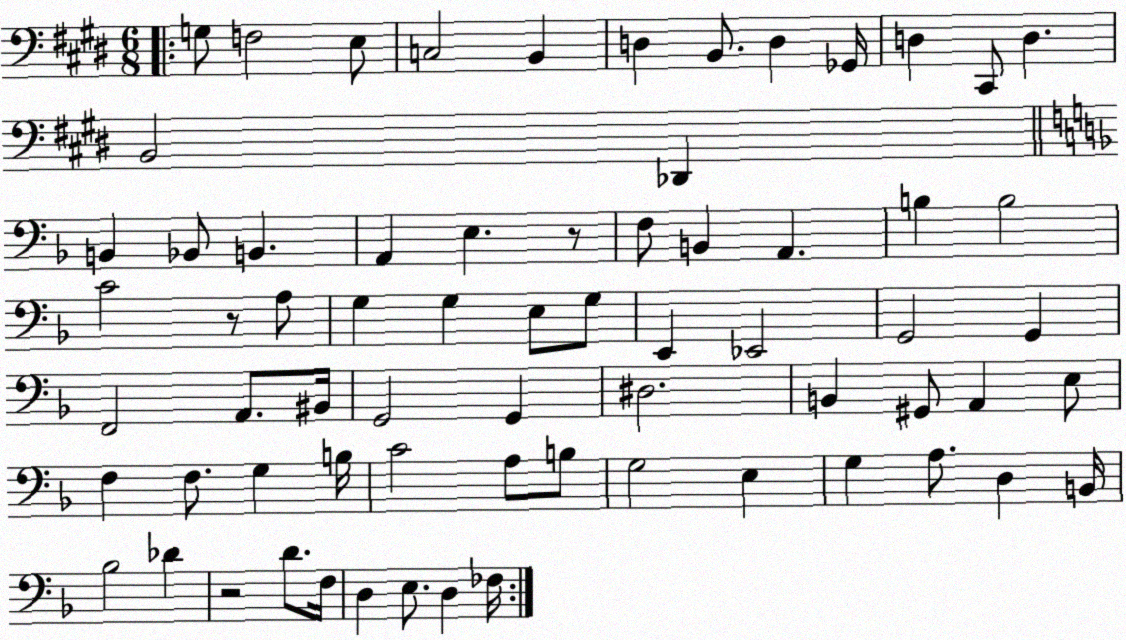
X:1
T:
M:6/8
L:1/8
K:E clef=bass
|: =G, =F,4 E, | =C,4 B,,2 | =D,2 B,,3/2 =D,2 _G,,/2 | =D,2 C,, =D,3 |
B,,4 _D,,2 ||
K:F clef=bass
=B,,2 _B,, =B,,3 | A,,2 E,3 z | F, =B,,2 A,,3 | =B,2 =B,4 |
C4 z A, | G,2 G,2 E, G, | E,,2 _E,,4 | G,,4 G,,2 |
F,,4 A,,3/2 ^B,,/2 | G,,4 G,,2 | ^D,6 | =B,,2 ^G,, A,,2 E, |
F,2 F,3/2 G,2 =B,/2 | C4 A, =B, | G,4 E,2 | G,2 A,3/2 D,2 =B,,/2 |
B,4 _D2 | z4 D3/2 F,/2 | D,2 E,3/2 D,2 _F,/2 :|